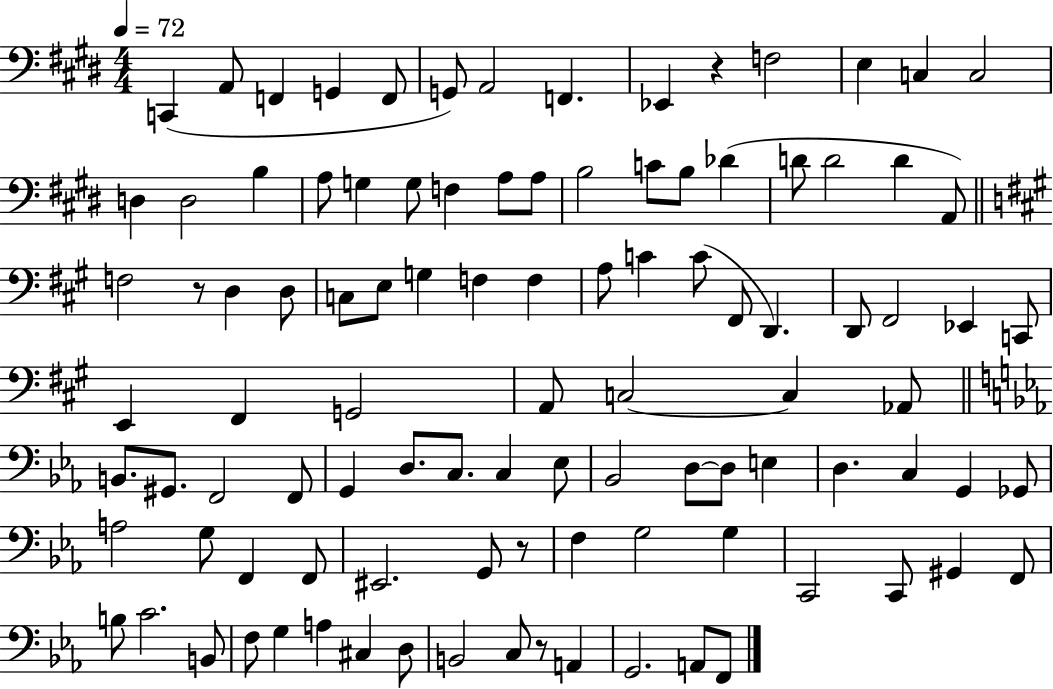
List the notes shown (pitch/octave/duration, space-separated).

C2/q A2/e F2/q G2/q F2/e G2/e A2/h F2/q. Eb2/q R/q F3/h E3/q C3/q C3/h D3/q D3/h B3/q A3/e G3/q G3/e F3/q A3/e A3/e B3/h C4/e B3/e Db4/q D4/e D4/h D4/q A2/e F3/h R/e D3/q D3/e C3/e E3/e G3/q F3/q F3/q A3/e C4/q C4/e F#2/e D2/q. D2/e F#2/h Eb2/q C2/e E2/q F#2/q G2/h A2/e C3/h C3/q Ab2/e B2/e. G#2/e. F2/h F2/e G2/q D3/e. C3/e. C3/q Eb3/e Bb2/h D3/e D3/e E3/q D3/q. C3/q G2/q Gb2/e A3/h G3/e F2/q F2/e E#2/h. G2/e R/e F3/q G3/h G3/q C2/h C2/e G#2/q F2/e B3/e C4/h. B2/e F3/e G3/q A3/q C#3/q D3/e B2/h C3/e R/e A2/q G2/h. A2/e F2/e